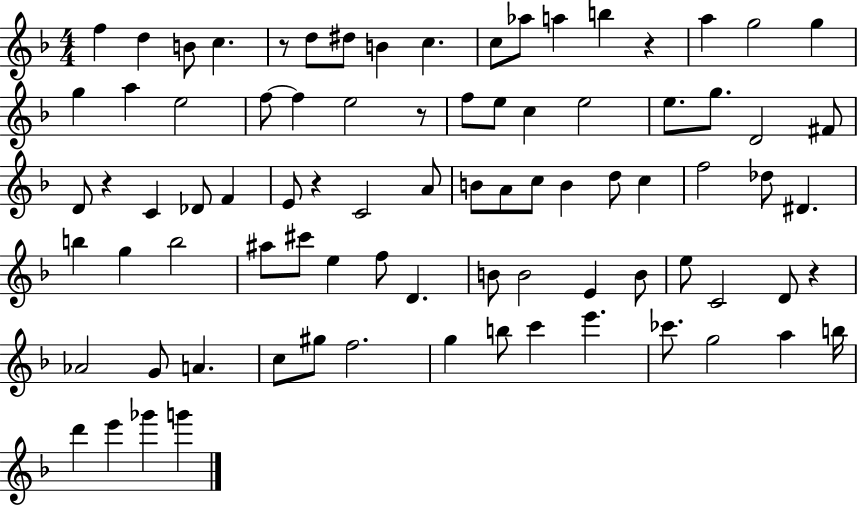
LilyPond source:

{
  \clef treble
  \numericTimeSignature
  \time 4/4
  \key f \major
  f''4 d''4 b'8 c''4. | r8 d''8 dis''8 b'4 c''4. | c''8 aes''8 a''4 b''4 r4 | a''4 g''2 g''4 | \break g''4 a''4 e''2 | f''8~ f''4 e''2 r8 | f''8 e''8 c''4 e''2 | e''8. g''8. d'2 fis'8 | \break d'8 r4 c'4 des'8 f'4 | e'8 r4 c'2 a'8 | b'8 a'8 c''8 b'4 d''8 c''4 | f''2 des''8 dis'4. | \break b''4 g''4 b''2 | ais''8 cis'''8 e''4 f''8 d'4. | b'8 b'2 e'4 b'8 | e''8 c'2 d'8 r4 | \break aes'2 g'8 a'4. | c''8 gis''8 f''2. | g''4 b''8 c'''4 e'''4. | ces'''8. g''2 a''4 b''16 | \break d'''4 e'''4 ges'''4 g'''4 | \bar "|."
}